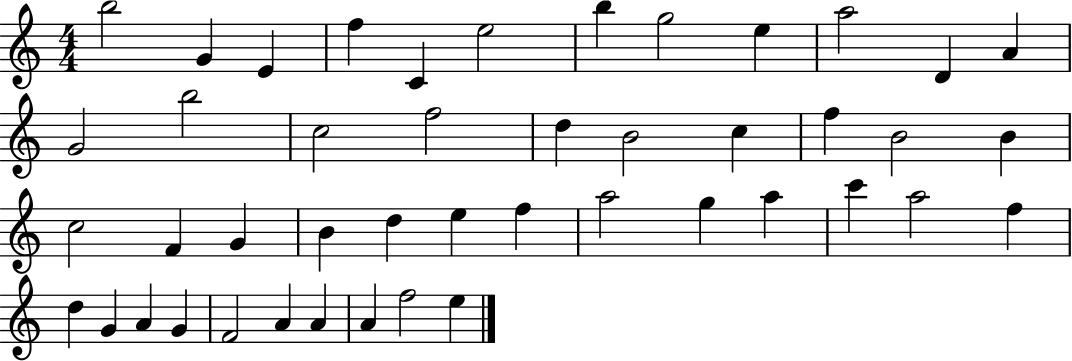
B5/h G4/q E4/q F5/q C4/q E5/h B5/q G5/h E5/q A5/h D4/q A4/q G4/h B5/h C5/h F5/h D5/q B4/h C5/q F5/q B4/h B4/q C5/h F4/q G4/q B4/q D5/q E5/q F5/q A5/h G5/q A5/q C6/q A5/h F5/q D5/q G4/q A4/q G4/q F4/h A4/q A4/q A4/q F5/h E5/q